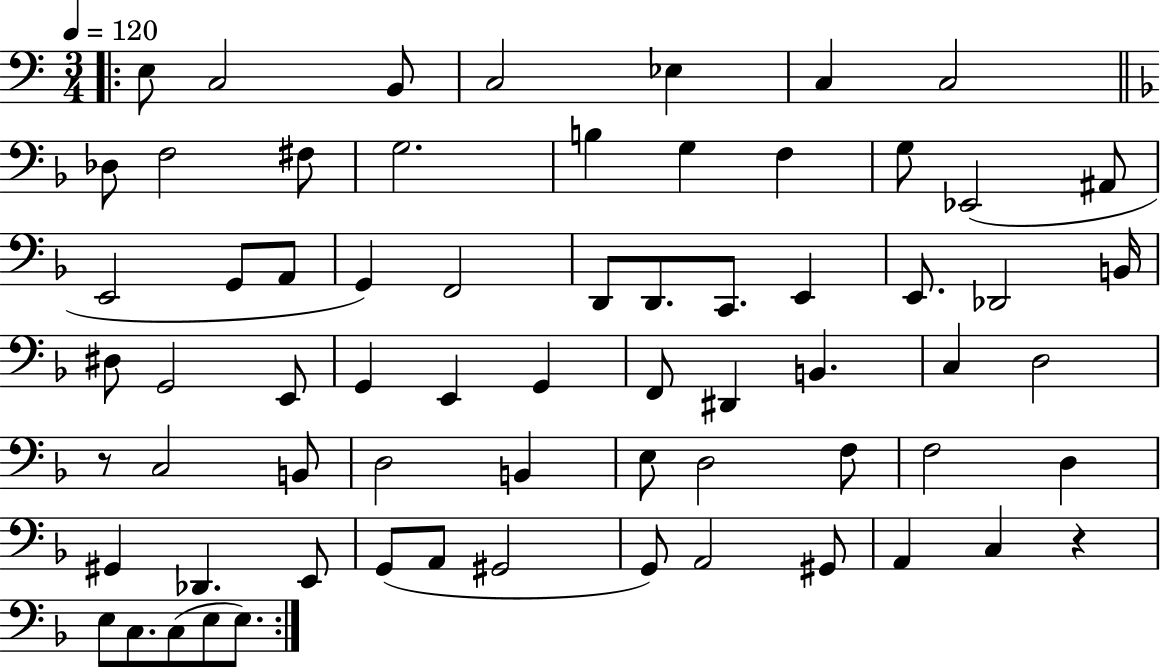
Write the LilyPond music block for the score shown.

{
  \clef bass
  \numericTimeSignature
  \time 3/4
  \key c \major
  \tempo 4 = 120
  \repeat volta 2 { \bar ".|:" e8 c2 b,8 | c2 ees4 | c4 c2 | \bar "||" \break \key f \major des8 f2 fis8 | g2. | b4 g4 f4 | g8 ees,2( ais,8 | \break e,2 g,8 a,8 | g,4) f,2 | d,8 d,8. c,8. e,4 | e,8. des,2 b,16 | \break dis8 g,2 e,8 | g,4 e,4 g,4 | f,8 dis,4 b,4. | c4 d2 | \break r8 c2 b,8 | d2 b,4 | e8 d2 f8 | f2 d4 | \break gis,4 des,4. e,8 | g,8( a,8 gis,2 | g,8) a,2 gis,8 | a,4 c4 r4 | \break e8 c8. c8( e8 e8.) | }
}